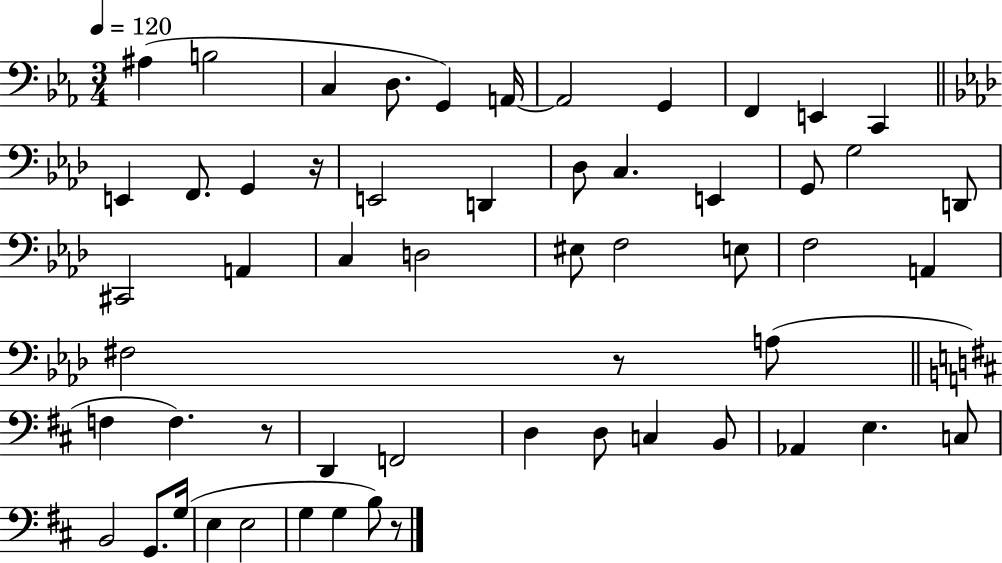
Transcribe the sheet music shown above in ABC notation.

X:1
T:
M:3/4
L:1/8
Q:1/4=120
K:Eb clef=bass
(^A,2 =B,4 | C,2 D,3/2 G,,2) =A,,/2- | =A,,4 G,,2 | F,,2 =E,,2 C,,2 ||
K:Fm clef=bass
=E,,2 F,,3/2 G,,2 z/2 | =E,,4 =D,,2 | D, C,3 =E,,2 | G,, G,4 =D,, |
^C,,4 =A,,2 | C,2 =D,4 | ^E, F,4 =E, | F,4 =A,,2 |
^F,4 z (=A, ||
K:D clef=bass
=F,2 =F,3) z | D,,2 =F,,4 | D,2 D, =C,2 B,, | _A,,2 E,3 =C, |
B,,4 G,,3/2 (G,/2 | E,2 E,4 | G,2 G,2 B,) z |]